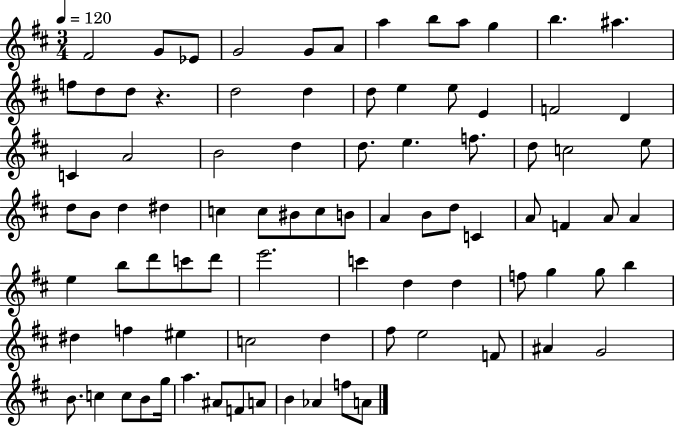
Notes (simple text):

F#4/h G4/e Eb4/e G4/h G4/e A4/e A5/q B5/e A5/e G5/q B5/q. A#5/q. F5/e D5/e D5/e R/q. D5/h D5/q D5/e E5/q E5/e E4/q F4/h D4/q C4/q A4/h B4/h D5/q D5/e. E5/q. F5/e. D5/e C5/h E5/e D5/e B4/e D5/q D#5/q C5/q C5/e B#4/e C5/e B4/e A4/q B4/e D5/e C4/q A4/e F4/q A4/e A4/q E5/q B5/e D6/e C6/e D6/e E6/h. C6/q D5/q D5/q F5/e G5/q G5/e B5/q D#5/q F5/q E#5/q C5/h D5/q F#5/e E5/h F4/e A#4/q G4/h B4/e. C5/q C5/e B4/e G5/s A5/q. A#4/e F4/e A4/e B4/q Ab4/q F5/e A4/e